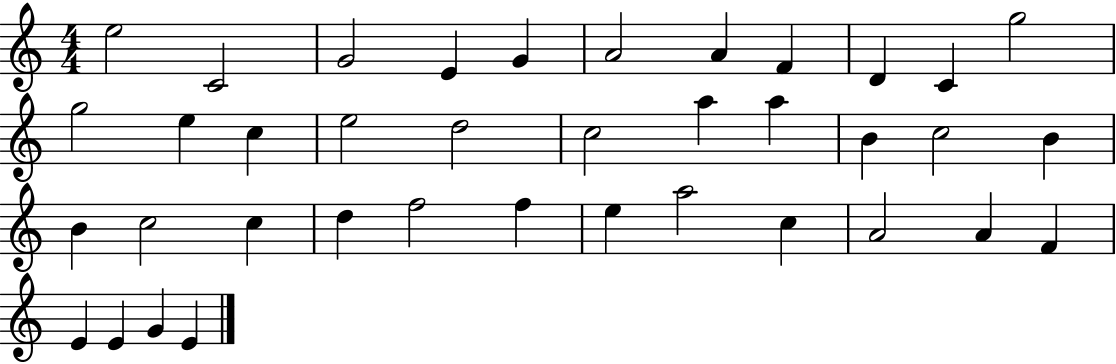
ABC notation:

X:1
T:
M:4/4
L:1/8
K:C
e4 C4 | G4 E2 G2 | A4 A2 F2 | D2 C2 g4 |
g4 e2 c2 | e4 d4 | c4 a2 a2 | B2 c4 B2 |
B2 c4 c2 | d2 f4 f2 | e2 a4 c2 | A4 A2 F2 |
E2 E2 G2 E2 |]